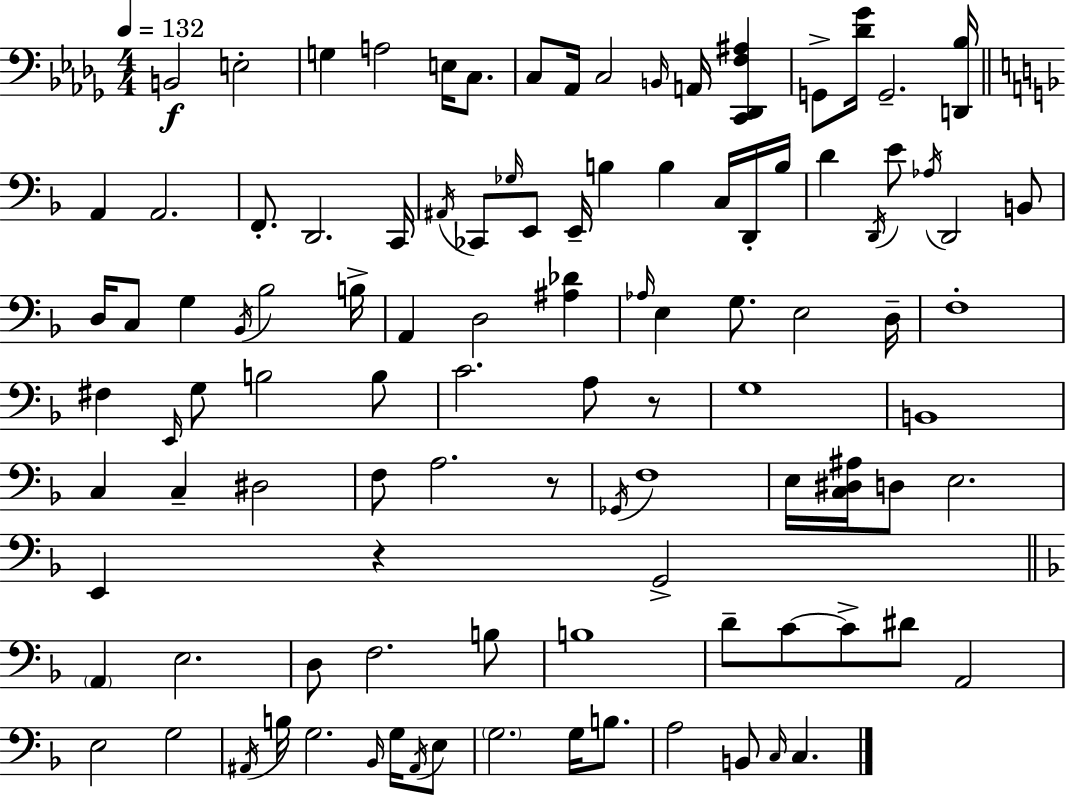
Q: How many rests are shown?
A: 3